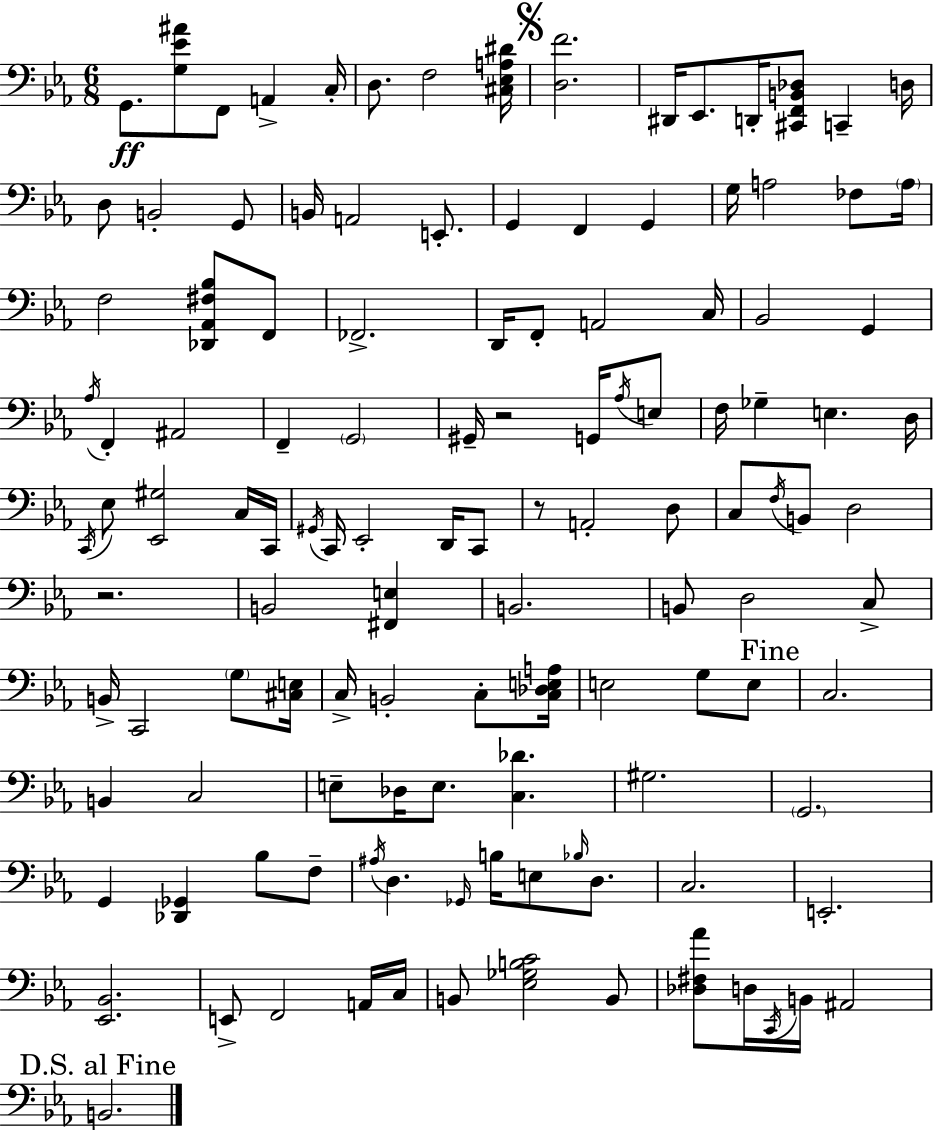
{
  \clef bass
  \numericTimeSignature
  \time 6/8
  \key c \minor
  g,8.\ff <g ees' ais'>8 f,8 a,4-> c16-. | d8. f2 <cis ees a dis'>16 | \mark \markup { \musicglyph "scripts.segno" } <d f'>2. | dis,16 ees,8. d,16-. <cis, f, b, des>8 c,4-- d16 | \break d8 b,2-. g,8 | b,16 a,2 e,8.-. | g,4 f,4 g,4 | g16 a2 fes8 \parenthesize a16 | \break f2 <des, aes, fis bes>8 f,8 | fes,2.-> | d,16 f,8-. a,2 c16 | bes,2 g,4 | \break \acciaccatura { aes16 } f,4-. ais,2 | f,4-- \parenthesize g,2 | gis,16-- r2 g,16 \acciaccatura { aes16 } e8 | f16 ges4-- e4. d16 | \break \acciaccatura { c,16 } ees8 <ees, gis>2 c16 c,16 | \acciaccatura { gis,16 } c,16 ees,2-. d,16 c,8 | r8 a,2-. d8 | c8 \acciaccatura { f16 } b,8 d2 | \break r2. | b,2 <fis, e>4 | b,2. | b,8 d2 c8-> | \break b,16-> c,2 \parenthesize g8 <cis e>16 | c16-> b,2-. c8-. <c des e a>16 | e2 g8 e8 | \once \override Score.RehearsalMark.break-visibility = #begin-of-line-invisible \once \override Score.RehearsalMark.self-alignment-X = #RIGHT \mark "Fine" c2. | \break b,4 c2 | e8-- des16 e8. <c des'>4. | gis2. | \parenthesize g,2. | \break g,4 <des, ges,>4 bes8 f8-- | \acciaccatura { ais16 } d4. \grace { ges,16 } b16 e8 \grace { bes16 } d8. | c2. | e,2.-. | \break <ees, bes,>2. | e,8-> f,2 a,16 c16 | b,8 <ees ges b c'>2 b,8 | <des fis aes'>8 d16 \acciaccatura { c,16 } b,16 ais,2 | \break b,2. | \once \override Score.RehearsalMark.break-visibility = #begin-of-line-invisible \once \override Score.RehearsalMark.self-alignment-X = #RIGHT \mark "D.S. al Fine" \bar "|."
}